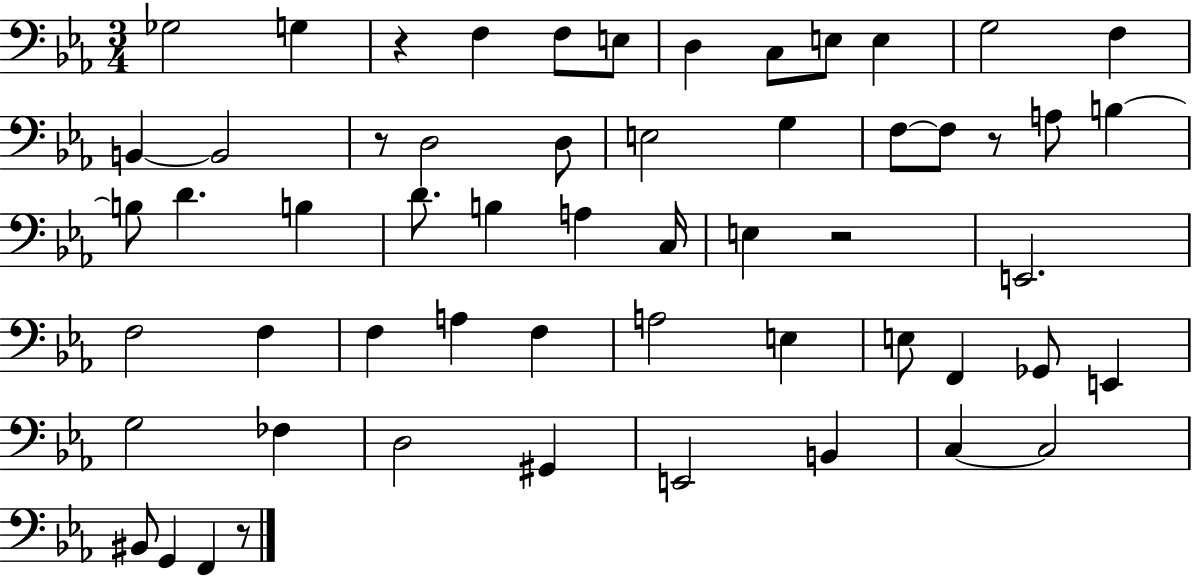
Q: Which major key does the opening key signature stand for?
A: Eb major